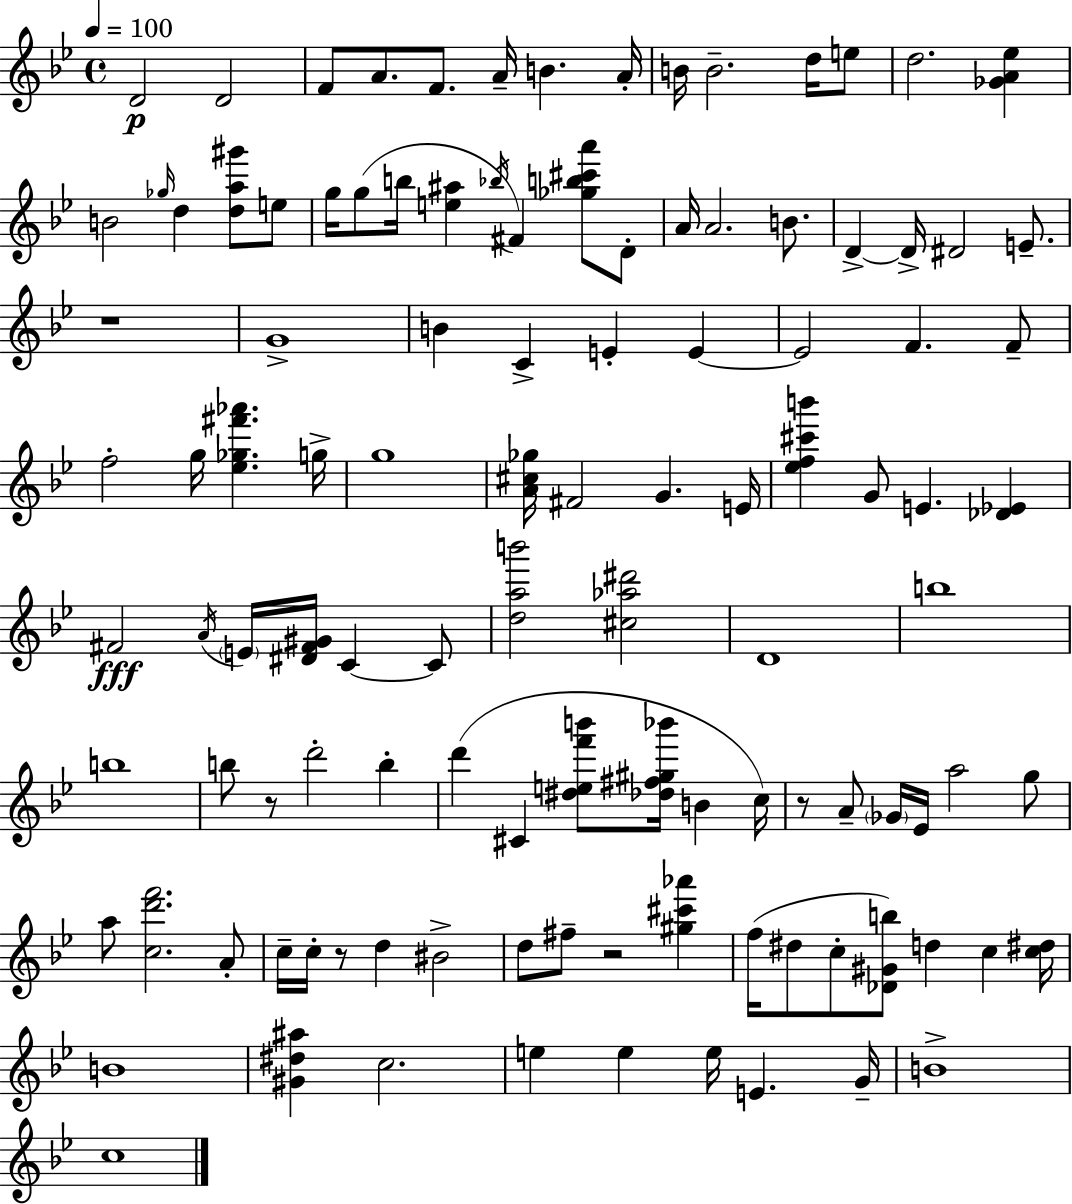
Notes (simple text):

D4/h D4/h F4/e A4/e. F4/e. A4/s B4/q. A4/s B4/s B4/h. D5/s E5/e D5/h. [Gb4,A4,Eb5]/q B4/h {Gb5/s} D5/q [D5,A5,G#6]/e E5/e G5/s G5/e B5/s [E5,A#5]/q {Bb5/s} F#4/q [Gb5,B5,C#6,A6]/e D4/e A4/s A4/h. B4/e. D4/q D4/s D#4/h E4/e. R/w G4/w B4/q C4/q E4/q E4/q E4/h F4/q. F4/e F5/h G5/s [Eb5,Gb5,F#6,Ab6]/q. G5/s G5/w [A4,C#5,Gb5]/s F#4/h G4/q. E4/s [Eb5,F5,C#6,B6]/q G4/e E4/q. [Db4,Eb4]/q F#4/h {A4/s} E4/s [D#4,F#4,G#4]/s C4/q C4/e [D5,A5,B6]/h [C#5,Ab5,D#6]/h D4/w B5/w B5/w B5/e R/e D6/h B5/q D6/q C#4/q [D#5,E5,F6,B6]/e [Db5,F#5,G#5,Bb6]/s B4/q C5/s R/e A4/e Gb4/s Eb4/s A5/h G5/e A5/e [C5,D6,F6]/h. A4/e C5/s C5/s R/e D5/q B#4/h D5/e F#5/e R/h [G#5,C#6,Ab6]/q F5/s D#5/e C5/e [Db4,G#4,B5]/e D5/q C5/q [C5,D#5]/s B4/w [G#4,D#5,A#5]/q C5/h. E5/q E5/q E5/s E4/q. G4/s B4/w C5/w